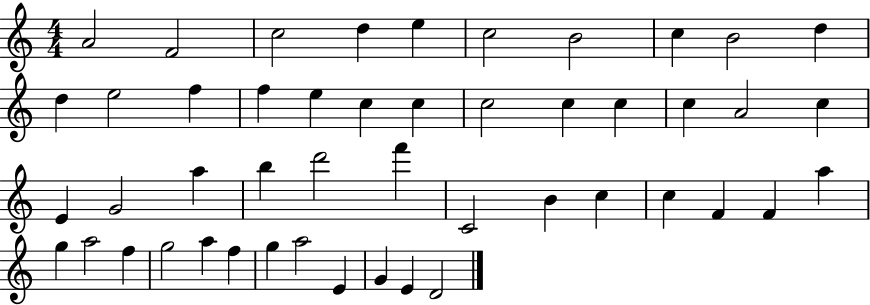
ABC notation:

X:1
T:
M:4/4
L:1/8
K:C
A4 F4 | c4 d2 e2 | c4 B4 | c2 B4 d2 |
d2 e4 f2 | f2 e2 c2 c2 | c4 c2 c2 | c2 A4 c2 |
E2 G4 a2 | b2 d'4 f'2 | C4 B2 c2 | c2 F2 F2 a2 |
g2 a4 f2 | g4 a2 f2 | g2 a4 E2 | G2 E2 D4 |]